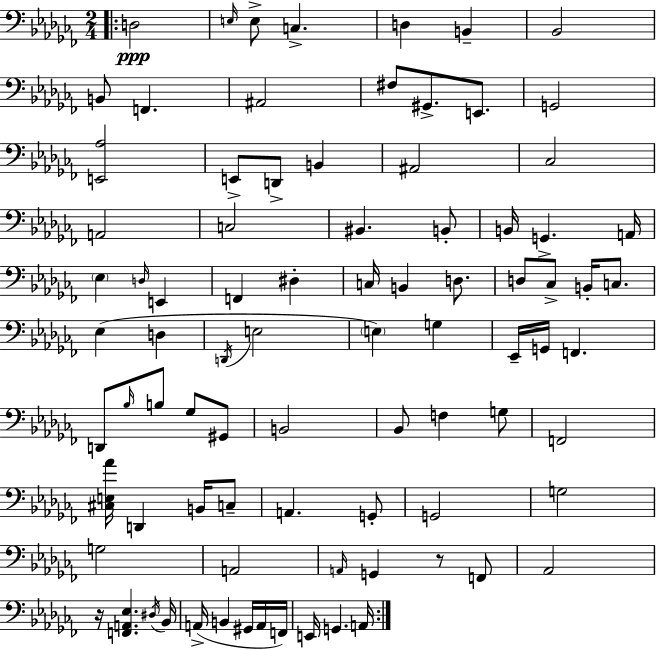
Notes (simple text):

D3/h {E3/s} E3/e C3/q. D3/q B2/q Bb2/h B2/e F2/q. A#2/h F#3/e G#2/e. E2/e. G2/h [E2,Ab3]/h E2/e D2/e B2/q A#2/h Cb3/h A2/h C3/h B#2/q. B2/e B2/s G2/q. A2/s Eb3/q {D3/s} E2/q F2/q D#3/q C3/s B2/q D3/e. D3/e Cb3/e B2/s C3/e. Eb3/q D3/q {D2/s} E3/h E3/q G3/q Eb2/s G2/s F2/q. D2/e {Bb3/s} B3/e Gb3/e G#2/e B2/h Bb2/e F3/q G3/e F2/h [C#3,E3,Ab4]/s D2/q B2/s C3/e A2/q. G2/e G2/h G3/h G3/h A2/h {A2/s} G2/q R/e F2/e Ab2/h R/s [F2,A2,Eb3]/q. {D#3/s} Bb2/s A2/s B2/q G#2/s A2/s F2/s E2/s G2/q. A2/s